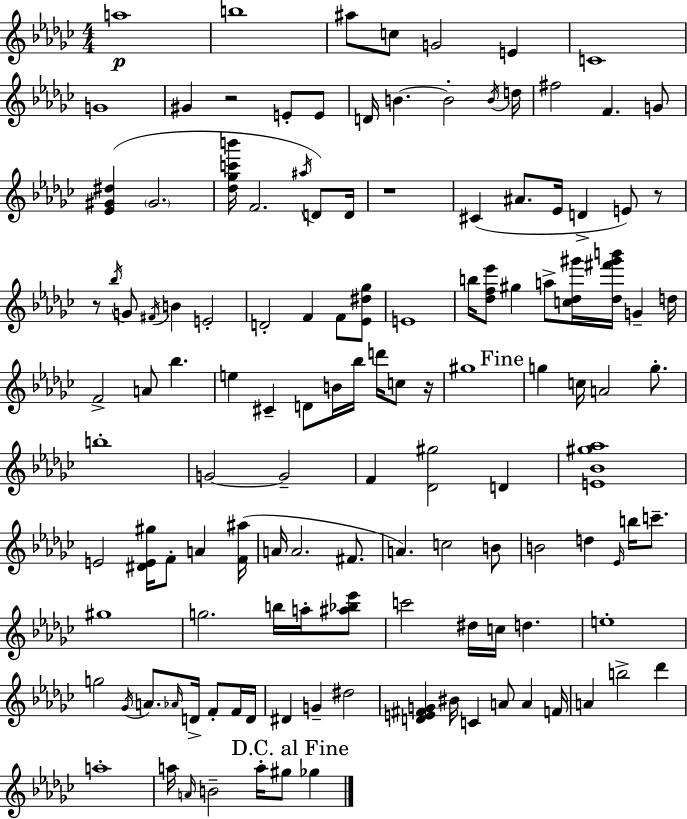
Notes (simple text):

A5/w B5/w A#5/e C5/e G4/h E4/q C4/w G4/w G#4/q R/h E4/e E4/e D4/s B4/q. B4/h {B4/s} D5/s F#5/h F4/q. G4/e [Eb4,G#4,D#5]/q G#4/h. [Db5,Gb5,C6,B6]/s F4/h. {A#5/s} D4/e D4/s R/w C#4/q A#4/e. Eb4/s D4/q E4/e R/e R/e {Bb5/s} G4/e {F#4/s} B4/q E4/h D4/h F4/q F4/e [Eb4,D#5,Gb5]/e E4/w B5/s [Db5,F5,Eb6]/e G#5/q A5/e [C5,Db5,G#6]/s [Db5,F#6,G#6,B6]/s G4/q D5/s F4/h A4/e Bb5/q. E5/q C#4/q D4/e B4/s Bb5/s D6/s C5/e R/s G#5/w G5/q C5/s A4/h G5/e. B5/w G4/h G4/h F4/q [Db4,G#5]/h D4/q [E4,Bb4,G#5,Ab5]/w E4/h [D#4,E4,G#5]/s F4/e A4/q [F4,A#5]/s A4/s A4/h. F#4/e. A4/q. C5/h B4/e B4/h D5/q {Eb4/s} B5/s C6/e. G#5/w G5/h. B5/s A5/s [A#5,Bb5,Eb6]/e C6/h D#5/s C5/s D5/q. E5/w G5/h {Gb4/s} A4/e. {Ab4/s} D4/s F4/e F4/s D4/s D#4/q G4/q D#5/h [D4,E4,F#4,G4]/q B#4/s C4/q A4/e A4/q F4/s A4/q B5/h Db6/q A5/w A5/s {A4/s} B4/h A5/s G#5/e Gb5/q